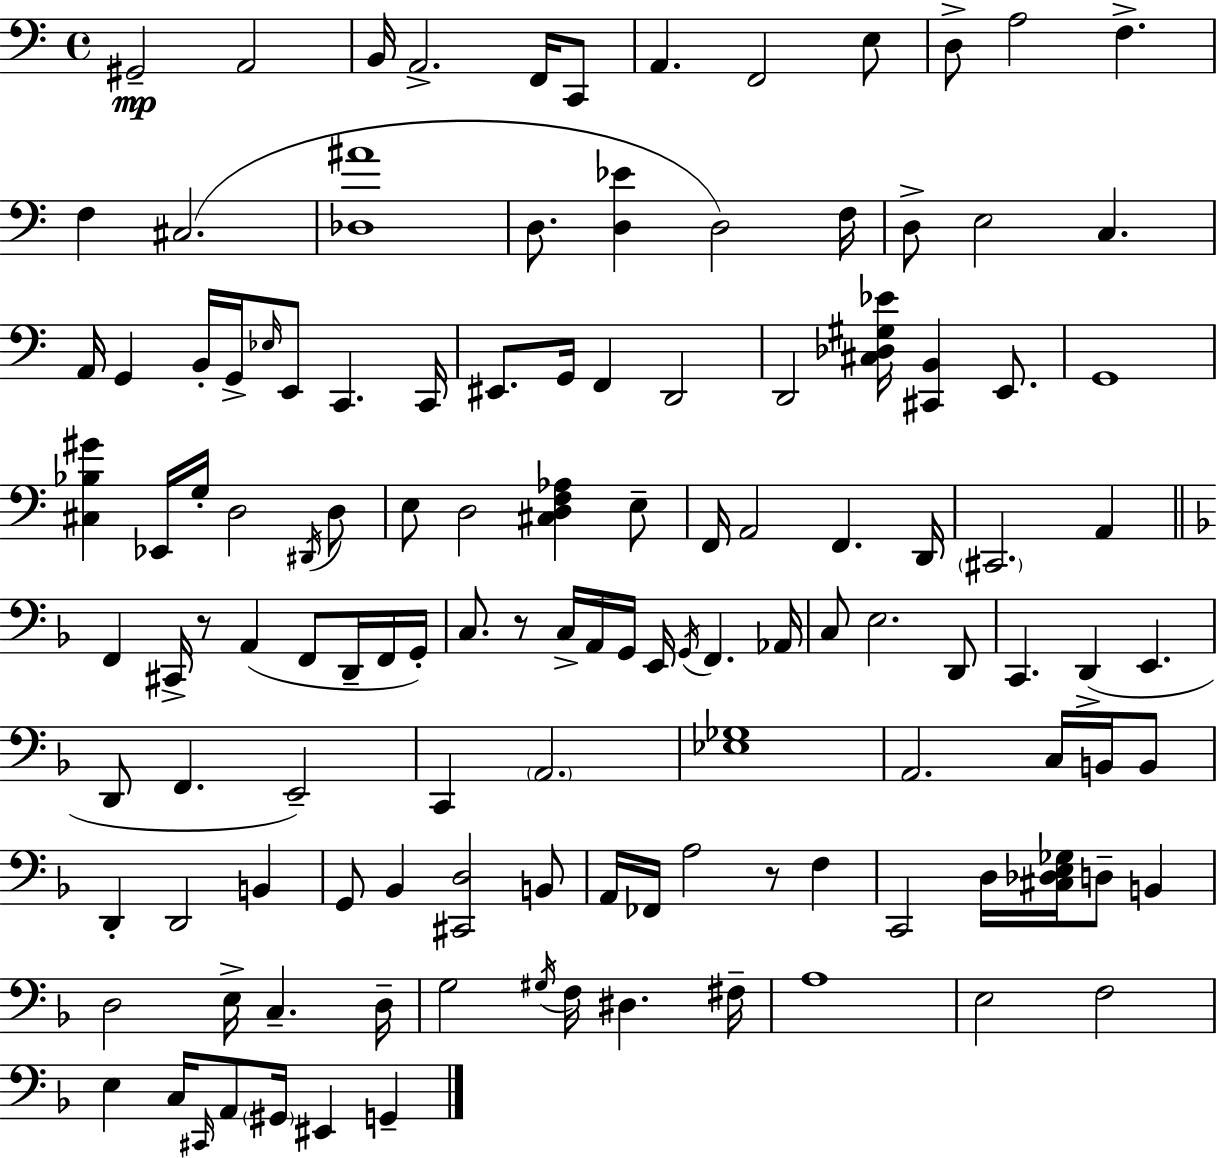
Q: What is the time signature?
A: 4/4